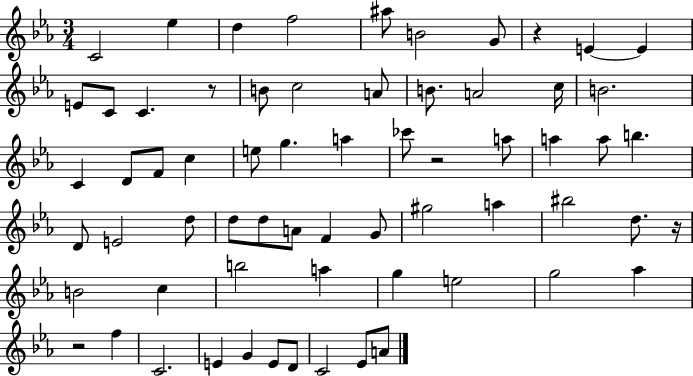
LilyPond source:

{
  \clef treble
  \numericTimeSignature
  \time 3/4
  \key ees \major
  c'2 ees''4 | d''4 f''2 | ais''8 b'2 g'8 | r4 e'4~ e'4 | \break e'8 c'8 c'4. r8 | b'8 c''2 a'8 | b'8. a'2 c''16 | b'2. | \break c'4 d'8 f'8 c''4 | e''8 g''4. a''4 | ces'''8 r2 a''8 | a''4 a''8 b''4. | \break d'8 e'2 d''8 | d''8 d''8 a'8 f'4 g'8 | gis''2 a''4 | bis''2 d''8. r16 | \break b'2 c''4 | b''2 a''4 | g''4 e''2 | g''2 aes''4 | \break r2 f''4 | c'2. | e'4 g'4 e'8 d'8 | c'2 ees'8 a'8 | \break \bar "|."
}